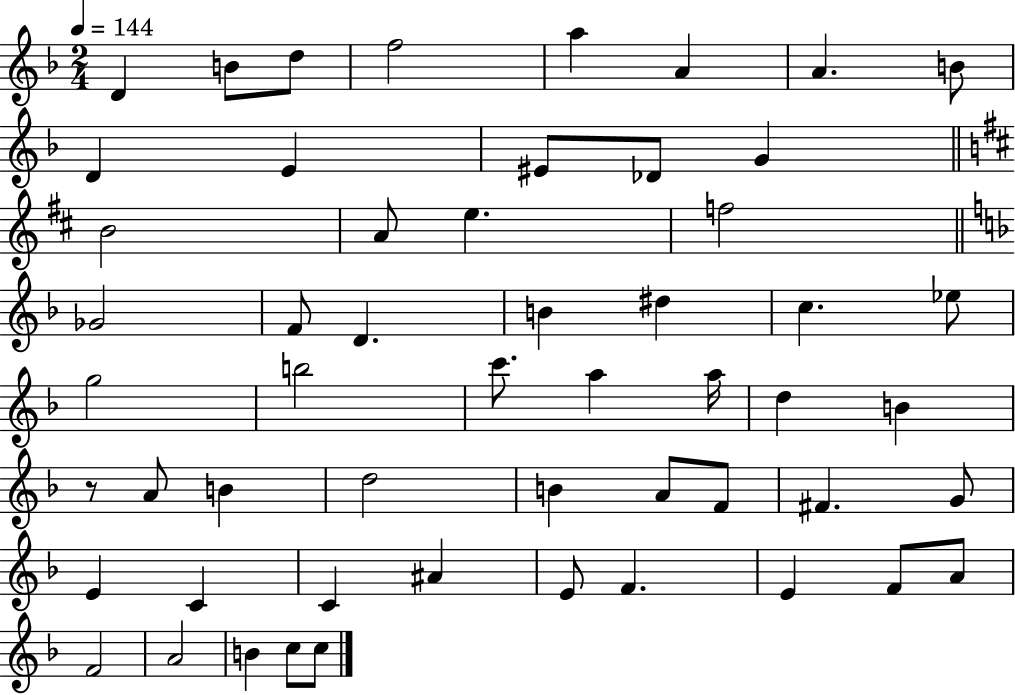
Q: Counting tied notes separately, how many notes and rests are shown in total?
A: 54